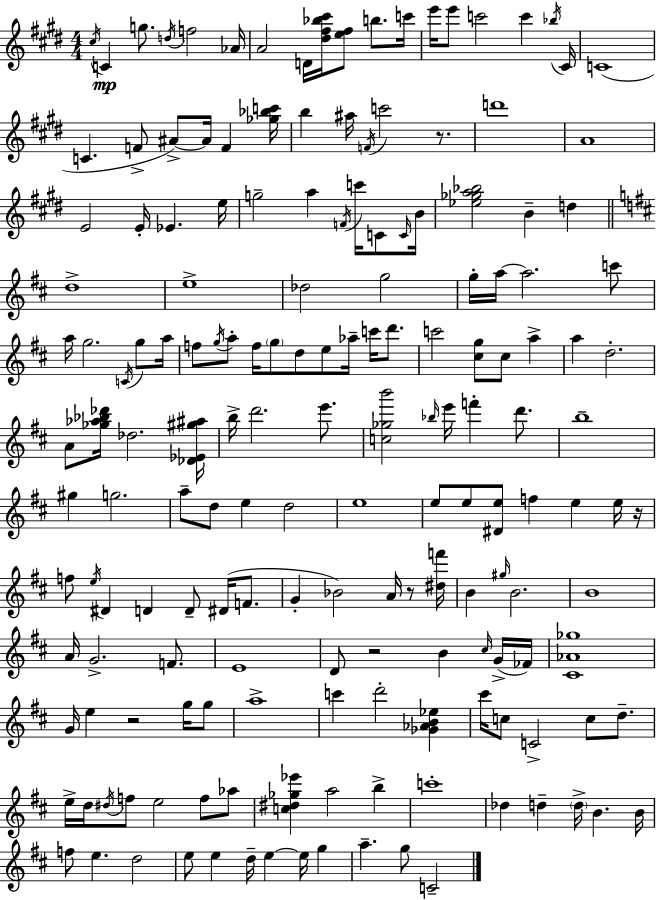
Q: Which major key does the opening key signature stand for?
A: E major